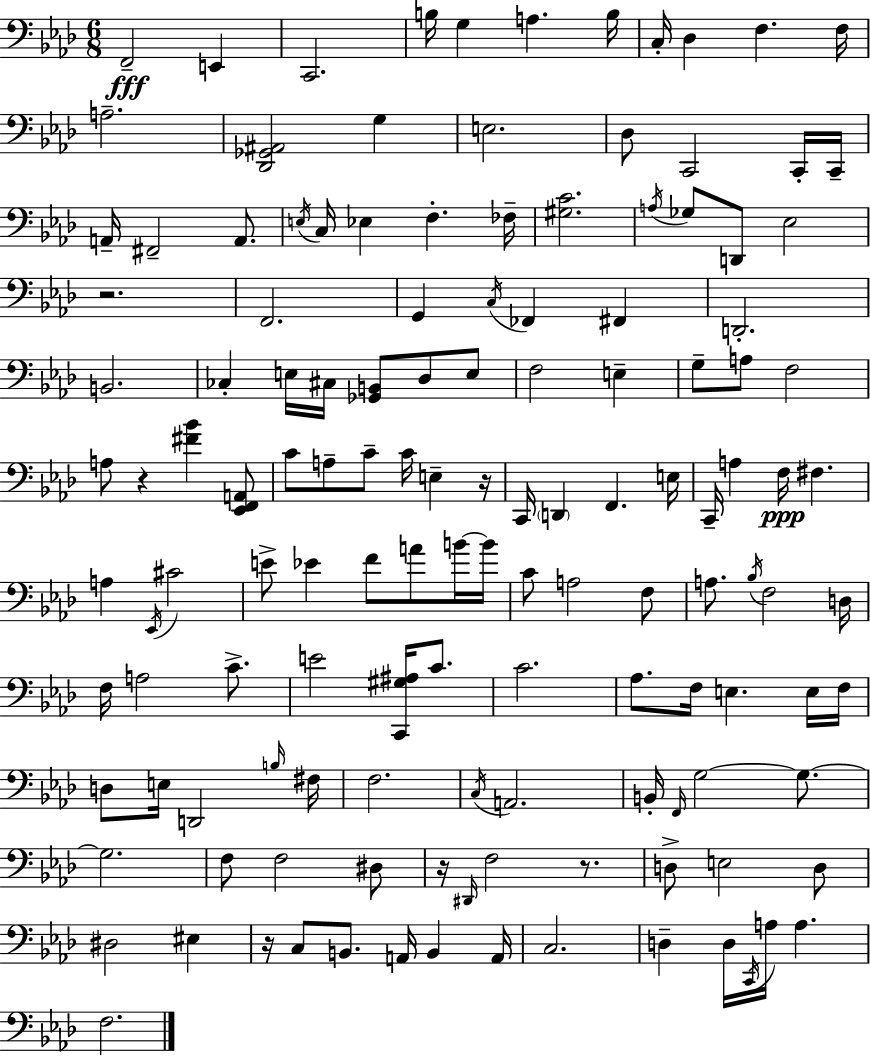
F2/h E2/q C2/h. B3/s G3/q A3/q. B3/s C3/s Db3/q F3/q. F3/s A3/h. [Db2,Gb2,A#2]/h G3/q E3/h. Db3/e C2/h C2/s C2/s A2/s F#2/h A2/e. {E3/s} C3/s Eb3/q F3/q. Fb3/s [G#3,C4]/h. {A3/s} Gb3/e D2/e Eb3/h R/h. F2/h. G2/q {C3/s} Fb2/q F#2/q D2/h. B2/h. Cb3/q E3/s C#3/s [Gb2,B2]/e Db3/e E3/e F3/h E3/q G3/e A3/e F3/h A3/e R/q [F#4,Bb4]/q [Eb2,F2,A2]/e C4/e A3/e C4/e C4/s E3/q R/s C2/s D2/q F2/q. E3/s C2/s A3/q F3/s F#3/q. A3/q {Eb2/s} C#4/h E4/e Eb4/q F4/e A4/e B4/s B4/s C4/e A3/h F3/e A3/e. {Bb3/s} F3/h D3/s F3/s A3/h C4/e. E4/h [C2,G#3,A#3]/s C4/e. C4/h. Ab3/e. F3/s E3/q. E3/s F3/s D3/e E3/s D2/h {B3/s} F#3/s F3/h. {C3/s} A2/h. B2/s {F2/s} G3/h G3/e. G3/h. F3/e F3/h D#3/e R/s {D#2/s} F3/h R/e. D3/e E3/h D3/e D#3/h E#3/q R/s C3/e B2/e. A2/s B2/q A2/s C3/h. D3/q D3/s {C2/s} A3/s A3/q. F3/h.